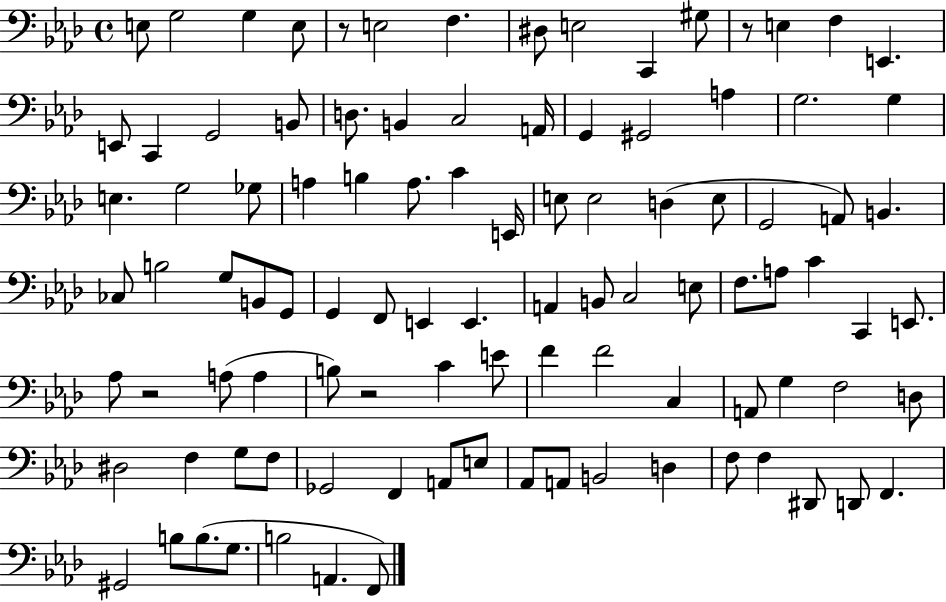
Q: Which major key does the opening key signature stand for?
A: Ab major